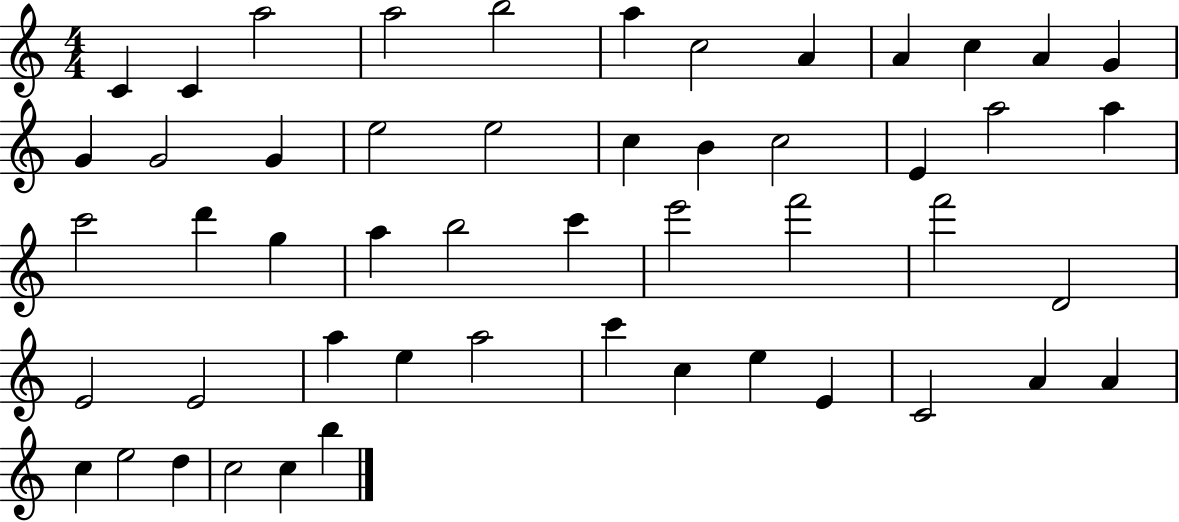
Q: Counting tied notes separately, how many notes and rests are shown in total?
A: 51